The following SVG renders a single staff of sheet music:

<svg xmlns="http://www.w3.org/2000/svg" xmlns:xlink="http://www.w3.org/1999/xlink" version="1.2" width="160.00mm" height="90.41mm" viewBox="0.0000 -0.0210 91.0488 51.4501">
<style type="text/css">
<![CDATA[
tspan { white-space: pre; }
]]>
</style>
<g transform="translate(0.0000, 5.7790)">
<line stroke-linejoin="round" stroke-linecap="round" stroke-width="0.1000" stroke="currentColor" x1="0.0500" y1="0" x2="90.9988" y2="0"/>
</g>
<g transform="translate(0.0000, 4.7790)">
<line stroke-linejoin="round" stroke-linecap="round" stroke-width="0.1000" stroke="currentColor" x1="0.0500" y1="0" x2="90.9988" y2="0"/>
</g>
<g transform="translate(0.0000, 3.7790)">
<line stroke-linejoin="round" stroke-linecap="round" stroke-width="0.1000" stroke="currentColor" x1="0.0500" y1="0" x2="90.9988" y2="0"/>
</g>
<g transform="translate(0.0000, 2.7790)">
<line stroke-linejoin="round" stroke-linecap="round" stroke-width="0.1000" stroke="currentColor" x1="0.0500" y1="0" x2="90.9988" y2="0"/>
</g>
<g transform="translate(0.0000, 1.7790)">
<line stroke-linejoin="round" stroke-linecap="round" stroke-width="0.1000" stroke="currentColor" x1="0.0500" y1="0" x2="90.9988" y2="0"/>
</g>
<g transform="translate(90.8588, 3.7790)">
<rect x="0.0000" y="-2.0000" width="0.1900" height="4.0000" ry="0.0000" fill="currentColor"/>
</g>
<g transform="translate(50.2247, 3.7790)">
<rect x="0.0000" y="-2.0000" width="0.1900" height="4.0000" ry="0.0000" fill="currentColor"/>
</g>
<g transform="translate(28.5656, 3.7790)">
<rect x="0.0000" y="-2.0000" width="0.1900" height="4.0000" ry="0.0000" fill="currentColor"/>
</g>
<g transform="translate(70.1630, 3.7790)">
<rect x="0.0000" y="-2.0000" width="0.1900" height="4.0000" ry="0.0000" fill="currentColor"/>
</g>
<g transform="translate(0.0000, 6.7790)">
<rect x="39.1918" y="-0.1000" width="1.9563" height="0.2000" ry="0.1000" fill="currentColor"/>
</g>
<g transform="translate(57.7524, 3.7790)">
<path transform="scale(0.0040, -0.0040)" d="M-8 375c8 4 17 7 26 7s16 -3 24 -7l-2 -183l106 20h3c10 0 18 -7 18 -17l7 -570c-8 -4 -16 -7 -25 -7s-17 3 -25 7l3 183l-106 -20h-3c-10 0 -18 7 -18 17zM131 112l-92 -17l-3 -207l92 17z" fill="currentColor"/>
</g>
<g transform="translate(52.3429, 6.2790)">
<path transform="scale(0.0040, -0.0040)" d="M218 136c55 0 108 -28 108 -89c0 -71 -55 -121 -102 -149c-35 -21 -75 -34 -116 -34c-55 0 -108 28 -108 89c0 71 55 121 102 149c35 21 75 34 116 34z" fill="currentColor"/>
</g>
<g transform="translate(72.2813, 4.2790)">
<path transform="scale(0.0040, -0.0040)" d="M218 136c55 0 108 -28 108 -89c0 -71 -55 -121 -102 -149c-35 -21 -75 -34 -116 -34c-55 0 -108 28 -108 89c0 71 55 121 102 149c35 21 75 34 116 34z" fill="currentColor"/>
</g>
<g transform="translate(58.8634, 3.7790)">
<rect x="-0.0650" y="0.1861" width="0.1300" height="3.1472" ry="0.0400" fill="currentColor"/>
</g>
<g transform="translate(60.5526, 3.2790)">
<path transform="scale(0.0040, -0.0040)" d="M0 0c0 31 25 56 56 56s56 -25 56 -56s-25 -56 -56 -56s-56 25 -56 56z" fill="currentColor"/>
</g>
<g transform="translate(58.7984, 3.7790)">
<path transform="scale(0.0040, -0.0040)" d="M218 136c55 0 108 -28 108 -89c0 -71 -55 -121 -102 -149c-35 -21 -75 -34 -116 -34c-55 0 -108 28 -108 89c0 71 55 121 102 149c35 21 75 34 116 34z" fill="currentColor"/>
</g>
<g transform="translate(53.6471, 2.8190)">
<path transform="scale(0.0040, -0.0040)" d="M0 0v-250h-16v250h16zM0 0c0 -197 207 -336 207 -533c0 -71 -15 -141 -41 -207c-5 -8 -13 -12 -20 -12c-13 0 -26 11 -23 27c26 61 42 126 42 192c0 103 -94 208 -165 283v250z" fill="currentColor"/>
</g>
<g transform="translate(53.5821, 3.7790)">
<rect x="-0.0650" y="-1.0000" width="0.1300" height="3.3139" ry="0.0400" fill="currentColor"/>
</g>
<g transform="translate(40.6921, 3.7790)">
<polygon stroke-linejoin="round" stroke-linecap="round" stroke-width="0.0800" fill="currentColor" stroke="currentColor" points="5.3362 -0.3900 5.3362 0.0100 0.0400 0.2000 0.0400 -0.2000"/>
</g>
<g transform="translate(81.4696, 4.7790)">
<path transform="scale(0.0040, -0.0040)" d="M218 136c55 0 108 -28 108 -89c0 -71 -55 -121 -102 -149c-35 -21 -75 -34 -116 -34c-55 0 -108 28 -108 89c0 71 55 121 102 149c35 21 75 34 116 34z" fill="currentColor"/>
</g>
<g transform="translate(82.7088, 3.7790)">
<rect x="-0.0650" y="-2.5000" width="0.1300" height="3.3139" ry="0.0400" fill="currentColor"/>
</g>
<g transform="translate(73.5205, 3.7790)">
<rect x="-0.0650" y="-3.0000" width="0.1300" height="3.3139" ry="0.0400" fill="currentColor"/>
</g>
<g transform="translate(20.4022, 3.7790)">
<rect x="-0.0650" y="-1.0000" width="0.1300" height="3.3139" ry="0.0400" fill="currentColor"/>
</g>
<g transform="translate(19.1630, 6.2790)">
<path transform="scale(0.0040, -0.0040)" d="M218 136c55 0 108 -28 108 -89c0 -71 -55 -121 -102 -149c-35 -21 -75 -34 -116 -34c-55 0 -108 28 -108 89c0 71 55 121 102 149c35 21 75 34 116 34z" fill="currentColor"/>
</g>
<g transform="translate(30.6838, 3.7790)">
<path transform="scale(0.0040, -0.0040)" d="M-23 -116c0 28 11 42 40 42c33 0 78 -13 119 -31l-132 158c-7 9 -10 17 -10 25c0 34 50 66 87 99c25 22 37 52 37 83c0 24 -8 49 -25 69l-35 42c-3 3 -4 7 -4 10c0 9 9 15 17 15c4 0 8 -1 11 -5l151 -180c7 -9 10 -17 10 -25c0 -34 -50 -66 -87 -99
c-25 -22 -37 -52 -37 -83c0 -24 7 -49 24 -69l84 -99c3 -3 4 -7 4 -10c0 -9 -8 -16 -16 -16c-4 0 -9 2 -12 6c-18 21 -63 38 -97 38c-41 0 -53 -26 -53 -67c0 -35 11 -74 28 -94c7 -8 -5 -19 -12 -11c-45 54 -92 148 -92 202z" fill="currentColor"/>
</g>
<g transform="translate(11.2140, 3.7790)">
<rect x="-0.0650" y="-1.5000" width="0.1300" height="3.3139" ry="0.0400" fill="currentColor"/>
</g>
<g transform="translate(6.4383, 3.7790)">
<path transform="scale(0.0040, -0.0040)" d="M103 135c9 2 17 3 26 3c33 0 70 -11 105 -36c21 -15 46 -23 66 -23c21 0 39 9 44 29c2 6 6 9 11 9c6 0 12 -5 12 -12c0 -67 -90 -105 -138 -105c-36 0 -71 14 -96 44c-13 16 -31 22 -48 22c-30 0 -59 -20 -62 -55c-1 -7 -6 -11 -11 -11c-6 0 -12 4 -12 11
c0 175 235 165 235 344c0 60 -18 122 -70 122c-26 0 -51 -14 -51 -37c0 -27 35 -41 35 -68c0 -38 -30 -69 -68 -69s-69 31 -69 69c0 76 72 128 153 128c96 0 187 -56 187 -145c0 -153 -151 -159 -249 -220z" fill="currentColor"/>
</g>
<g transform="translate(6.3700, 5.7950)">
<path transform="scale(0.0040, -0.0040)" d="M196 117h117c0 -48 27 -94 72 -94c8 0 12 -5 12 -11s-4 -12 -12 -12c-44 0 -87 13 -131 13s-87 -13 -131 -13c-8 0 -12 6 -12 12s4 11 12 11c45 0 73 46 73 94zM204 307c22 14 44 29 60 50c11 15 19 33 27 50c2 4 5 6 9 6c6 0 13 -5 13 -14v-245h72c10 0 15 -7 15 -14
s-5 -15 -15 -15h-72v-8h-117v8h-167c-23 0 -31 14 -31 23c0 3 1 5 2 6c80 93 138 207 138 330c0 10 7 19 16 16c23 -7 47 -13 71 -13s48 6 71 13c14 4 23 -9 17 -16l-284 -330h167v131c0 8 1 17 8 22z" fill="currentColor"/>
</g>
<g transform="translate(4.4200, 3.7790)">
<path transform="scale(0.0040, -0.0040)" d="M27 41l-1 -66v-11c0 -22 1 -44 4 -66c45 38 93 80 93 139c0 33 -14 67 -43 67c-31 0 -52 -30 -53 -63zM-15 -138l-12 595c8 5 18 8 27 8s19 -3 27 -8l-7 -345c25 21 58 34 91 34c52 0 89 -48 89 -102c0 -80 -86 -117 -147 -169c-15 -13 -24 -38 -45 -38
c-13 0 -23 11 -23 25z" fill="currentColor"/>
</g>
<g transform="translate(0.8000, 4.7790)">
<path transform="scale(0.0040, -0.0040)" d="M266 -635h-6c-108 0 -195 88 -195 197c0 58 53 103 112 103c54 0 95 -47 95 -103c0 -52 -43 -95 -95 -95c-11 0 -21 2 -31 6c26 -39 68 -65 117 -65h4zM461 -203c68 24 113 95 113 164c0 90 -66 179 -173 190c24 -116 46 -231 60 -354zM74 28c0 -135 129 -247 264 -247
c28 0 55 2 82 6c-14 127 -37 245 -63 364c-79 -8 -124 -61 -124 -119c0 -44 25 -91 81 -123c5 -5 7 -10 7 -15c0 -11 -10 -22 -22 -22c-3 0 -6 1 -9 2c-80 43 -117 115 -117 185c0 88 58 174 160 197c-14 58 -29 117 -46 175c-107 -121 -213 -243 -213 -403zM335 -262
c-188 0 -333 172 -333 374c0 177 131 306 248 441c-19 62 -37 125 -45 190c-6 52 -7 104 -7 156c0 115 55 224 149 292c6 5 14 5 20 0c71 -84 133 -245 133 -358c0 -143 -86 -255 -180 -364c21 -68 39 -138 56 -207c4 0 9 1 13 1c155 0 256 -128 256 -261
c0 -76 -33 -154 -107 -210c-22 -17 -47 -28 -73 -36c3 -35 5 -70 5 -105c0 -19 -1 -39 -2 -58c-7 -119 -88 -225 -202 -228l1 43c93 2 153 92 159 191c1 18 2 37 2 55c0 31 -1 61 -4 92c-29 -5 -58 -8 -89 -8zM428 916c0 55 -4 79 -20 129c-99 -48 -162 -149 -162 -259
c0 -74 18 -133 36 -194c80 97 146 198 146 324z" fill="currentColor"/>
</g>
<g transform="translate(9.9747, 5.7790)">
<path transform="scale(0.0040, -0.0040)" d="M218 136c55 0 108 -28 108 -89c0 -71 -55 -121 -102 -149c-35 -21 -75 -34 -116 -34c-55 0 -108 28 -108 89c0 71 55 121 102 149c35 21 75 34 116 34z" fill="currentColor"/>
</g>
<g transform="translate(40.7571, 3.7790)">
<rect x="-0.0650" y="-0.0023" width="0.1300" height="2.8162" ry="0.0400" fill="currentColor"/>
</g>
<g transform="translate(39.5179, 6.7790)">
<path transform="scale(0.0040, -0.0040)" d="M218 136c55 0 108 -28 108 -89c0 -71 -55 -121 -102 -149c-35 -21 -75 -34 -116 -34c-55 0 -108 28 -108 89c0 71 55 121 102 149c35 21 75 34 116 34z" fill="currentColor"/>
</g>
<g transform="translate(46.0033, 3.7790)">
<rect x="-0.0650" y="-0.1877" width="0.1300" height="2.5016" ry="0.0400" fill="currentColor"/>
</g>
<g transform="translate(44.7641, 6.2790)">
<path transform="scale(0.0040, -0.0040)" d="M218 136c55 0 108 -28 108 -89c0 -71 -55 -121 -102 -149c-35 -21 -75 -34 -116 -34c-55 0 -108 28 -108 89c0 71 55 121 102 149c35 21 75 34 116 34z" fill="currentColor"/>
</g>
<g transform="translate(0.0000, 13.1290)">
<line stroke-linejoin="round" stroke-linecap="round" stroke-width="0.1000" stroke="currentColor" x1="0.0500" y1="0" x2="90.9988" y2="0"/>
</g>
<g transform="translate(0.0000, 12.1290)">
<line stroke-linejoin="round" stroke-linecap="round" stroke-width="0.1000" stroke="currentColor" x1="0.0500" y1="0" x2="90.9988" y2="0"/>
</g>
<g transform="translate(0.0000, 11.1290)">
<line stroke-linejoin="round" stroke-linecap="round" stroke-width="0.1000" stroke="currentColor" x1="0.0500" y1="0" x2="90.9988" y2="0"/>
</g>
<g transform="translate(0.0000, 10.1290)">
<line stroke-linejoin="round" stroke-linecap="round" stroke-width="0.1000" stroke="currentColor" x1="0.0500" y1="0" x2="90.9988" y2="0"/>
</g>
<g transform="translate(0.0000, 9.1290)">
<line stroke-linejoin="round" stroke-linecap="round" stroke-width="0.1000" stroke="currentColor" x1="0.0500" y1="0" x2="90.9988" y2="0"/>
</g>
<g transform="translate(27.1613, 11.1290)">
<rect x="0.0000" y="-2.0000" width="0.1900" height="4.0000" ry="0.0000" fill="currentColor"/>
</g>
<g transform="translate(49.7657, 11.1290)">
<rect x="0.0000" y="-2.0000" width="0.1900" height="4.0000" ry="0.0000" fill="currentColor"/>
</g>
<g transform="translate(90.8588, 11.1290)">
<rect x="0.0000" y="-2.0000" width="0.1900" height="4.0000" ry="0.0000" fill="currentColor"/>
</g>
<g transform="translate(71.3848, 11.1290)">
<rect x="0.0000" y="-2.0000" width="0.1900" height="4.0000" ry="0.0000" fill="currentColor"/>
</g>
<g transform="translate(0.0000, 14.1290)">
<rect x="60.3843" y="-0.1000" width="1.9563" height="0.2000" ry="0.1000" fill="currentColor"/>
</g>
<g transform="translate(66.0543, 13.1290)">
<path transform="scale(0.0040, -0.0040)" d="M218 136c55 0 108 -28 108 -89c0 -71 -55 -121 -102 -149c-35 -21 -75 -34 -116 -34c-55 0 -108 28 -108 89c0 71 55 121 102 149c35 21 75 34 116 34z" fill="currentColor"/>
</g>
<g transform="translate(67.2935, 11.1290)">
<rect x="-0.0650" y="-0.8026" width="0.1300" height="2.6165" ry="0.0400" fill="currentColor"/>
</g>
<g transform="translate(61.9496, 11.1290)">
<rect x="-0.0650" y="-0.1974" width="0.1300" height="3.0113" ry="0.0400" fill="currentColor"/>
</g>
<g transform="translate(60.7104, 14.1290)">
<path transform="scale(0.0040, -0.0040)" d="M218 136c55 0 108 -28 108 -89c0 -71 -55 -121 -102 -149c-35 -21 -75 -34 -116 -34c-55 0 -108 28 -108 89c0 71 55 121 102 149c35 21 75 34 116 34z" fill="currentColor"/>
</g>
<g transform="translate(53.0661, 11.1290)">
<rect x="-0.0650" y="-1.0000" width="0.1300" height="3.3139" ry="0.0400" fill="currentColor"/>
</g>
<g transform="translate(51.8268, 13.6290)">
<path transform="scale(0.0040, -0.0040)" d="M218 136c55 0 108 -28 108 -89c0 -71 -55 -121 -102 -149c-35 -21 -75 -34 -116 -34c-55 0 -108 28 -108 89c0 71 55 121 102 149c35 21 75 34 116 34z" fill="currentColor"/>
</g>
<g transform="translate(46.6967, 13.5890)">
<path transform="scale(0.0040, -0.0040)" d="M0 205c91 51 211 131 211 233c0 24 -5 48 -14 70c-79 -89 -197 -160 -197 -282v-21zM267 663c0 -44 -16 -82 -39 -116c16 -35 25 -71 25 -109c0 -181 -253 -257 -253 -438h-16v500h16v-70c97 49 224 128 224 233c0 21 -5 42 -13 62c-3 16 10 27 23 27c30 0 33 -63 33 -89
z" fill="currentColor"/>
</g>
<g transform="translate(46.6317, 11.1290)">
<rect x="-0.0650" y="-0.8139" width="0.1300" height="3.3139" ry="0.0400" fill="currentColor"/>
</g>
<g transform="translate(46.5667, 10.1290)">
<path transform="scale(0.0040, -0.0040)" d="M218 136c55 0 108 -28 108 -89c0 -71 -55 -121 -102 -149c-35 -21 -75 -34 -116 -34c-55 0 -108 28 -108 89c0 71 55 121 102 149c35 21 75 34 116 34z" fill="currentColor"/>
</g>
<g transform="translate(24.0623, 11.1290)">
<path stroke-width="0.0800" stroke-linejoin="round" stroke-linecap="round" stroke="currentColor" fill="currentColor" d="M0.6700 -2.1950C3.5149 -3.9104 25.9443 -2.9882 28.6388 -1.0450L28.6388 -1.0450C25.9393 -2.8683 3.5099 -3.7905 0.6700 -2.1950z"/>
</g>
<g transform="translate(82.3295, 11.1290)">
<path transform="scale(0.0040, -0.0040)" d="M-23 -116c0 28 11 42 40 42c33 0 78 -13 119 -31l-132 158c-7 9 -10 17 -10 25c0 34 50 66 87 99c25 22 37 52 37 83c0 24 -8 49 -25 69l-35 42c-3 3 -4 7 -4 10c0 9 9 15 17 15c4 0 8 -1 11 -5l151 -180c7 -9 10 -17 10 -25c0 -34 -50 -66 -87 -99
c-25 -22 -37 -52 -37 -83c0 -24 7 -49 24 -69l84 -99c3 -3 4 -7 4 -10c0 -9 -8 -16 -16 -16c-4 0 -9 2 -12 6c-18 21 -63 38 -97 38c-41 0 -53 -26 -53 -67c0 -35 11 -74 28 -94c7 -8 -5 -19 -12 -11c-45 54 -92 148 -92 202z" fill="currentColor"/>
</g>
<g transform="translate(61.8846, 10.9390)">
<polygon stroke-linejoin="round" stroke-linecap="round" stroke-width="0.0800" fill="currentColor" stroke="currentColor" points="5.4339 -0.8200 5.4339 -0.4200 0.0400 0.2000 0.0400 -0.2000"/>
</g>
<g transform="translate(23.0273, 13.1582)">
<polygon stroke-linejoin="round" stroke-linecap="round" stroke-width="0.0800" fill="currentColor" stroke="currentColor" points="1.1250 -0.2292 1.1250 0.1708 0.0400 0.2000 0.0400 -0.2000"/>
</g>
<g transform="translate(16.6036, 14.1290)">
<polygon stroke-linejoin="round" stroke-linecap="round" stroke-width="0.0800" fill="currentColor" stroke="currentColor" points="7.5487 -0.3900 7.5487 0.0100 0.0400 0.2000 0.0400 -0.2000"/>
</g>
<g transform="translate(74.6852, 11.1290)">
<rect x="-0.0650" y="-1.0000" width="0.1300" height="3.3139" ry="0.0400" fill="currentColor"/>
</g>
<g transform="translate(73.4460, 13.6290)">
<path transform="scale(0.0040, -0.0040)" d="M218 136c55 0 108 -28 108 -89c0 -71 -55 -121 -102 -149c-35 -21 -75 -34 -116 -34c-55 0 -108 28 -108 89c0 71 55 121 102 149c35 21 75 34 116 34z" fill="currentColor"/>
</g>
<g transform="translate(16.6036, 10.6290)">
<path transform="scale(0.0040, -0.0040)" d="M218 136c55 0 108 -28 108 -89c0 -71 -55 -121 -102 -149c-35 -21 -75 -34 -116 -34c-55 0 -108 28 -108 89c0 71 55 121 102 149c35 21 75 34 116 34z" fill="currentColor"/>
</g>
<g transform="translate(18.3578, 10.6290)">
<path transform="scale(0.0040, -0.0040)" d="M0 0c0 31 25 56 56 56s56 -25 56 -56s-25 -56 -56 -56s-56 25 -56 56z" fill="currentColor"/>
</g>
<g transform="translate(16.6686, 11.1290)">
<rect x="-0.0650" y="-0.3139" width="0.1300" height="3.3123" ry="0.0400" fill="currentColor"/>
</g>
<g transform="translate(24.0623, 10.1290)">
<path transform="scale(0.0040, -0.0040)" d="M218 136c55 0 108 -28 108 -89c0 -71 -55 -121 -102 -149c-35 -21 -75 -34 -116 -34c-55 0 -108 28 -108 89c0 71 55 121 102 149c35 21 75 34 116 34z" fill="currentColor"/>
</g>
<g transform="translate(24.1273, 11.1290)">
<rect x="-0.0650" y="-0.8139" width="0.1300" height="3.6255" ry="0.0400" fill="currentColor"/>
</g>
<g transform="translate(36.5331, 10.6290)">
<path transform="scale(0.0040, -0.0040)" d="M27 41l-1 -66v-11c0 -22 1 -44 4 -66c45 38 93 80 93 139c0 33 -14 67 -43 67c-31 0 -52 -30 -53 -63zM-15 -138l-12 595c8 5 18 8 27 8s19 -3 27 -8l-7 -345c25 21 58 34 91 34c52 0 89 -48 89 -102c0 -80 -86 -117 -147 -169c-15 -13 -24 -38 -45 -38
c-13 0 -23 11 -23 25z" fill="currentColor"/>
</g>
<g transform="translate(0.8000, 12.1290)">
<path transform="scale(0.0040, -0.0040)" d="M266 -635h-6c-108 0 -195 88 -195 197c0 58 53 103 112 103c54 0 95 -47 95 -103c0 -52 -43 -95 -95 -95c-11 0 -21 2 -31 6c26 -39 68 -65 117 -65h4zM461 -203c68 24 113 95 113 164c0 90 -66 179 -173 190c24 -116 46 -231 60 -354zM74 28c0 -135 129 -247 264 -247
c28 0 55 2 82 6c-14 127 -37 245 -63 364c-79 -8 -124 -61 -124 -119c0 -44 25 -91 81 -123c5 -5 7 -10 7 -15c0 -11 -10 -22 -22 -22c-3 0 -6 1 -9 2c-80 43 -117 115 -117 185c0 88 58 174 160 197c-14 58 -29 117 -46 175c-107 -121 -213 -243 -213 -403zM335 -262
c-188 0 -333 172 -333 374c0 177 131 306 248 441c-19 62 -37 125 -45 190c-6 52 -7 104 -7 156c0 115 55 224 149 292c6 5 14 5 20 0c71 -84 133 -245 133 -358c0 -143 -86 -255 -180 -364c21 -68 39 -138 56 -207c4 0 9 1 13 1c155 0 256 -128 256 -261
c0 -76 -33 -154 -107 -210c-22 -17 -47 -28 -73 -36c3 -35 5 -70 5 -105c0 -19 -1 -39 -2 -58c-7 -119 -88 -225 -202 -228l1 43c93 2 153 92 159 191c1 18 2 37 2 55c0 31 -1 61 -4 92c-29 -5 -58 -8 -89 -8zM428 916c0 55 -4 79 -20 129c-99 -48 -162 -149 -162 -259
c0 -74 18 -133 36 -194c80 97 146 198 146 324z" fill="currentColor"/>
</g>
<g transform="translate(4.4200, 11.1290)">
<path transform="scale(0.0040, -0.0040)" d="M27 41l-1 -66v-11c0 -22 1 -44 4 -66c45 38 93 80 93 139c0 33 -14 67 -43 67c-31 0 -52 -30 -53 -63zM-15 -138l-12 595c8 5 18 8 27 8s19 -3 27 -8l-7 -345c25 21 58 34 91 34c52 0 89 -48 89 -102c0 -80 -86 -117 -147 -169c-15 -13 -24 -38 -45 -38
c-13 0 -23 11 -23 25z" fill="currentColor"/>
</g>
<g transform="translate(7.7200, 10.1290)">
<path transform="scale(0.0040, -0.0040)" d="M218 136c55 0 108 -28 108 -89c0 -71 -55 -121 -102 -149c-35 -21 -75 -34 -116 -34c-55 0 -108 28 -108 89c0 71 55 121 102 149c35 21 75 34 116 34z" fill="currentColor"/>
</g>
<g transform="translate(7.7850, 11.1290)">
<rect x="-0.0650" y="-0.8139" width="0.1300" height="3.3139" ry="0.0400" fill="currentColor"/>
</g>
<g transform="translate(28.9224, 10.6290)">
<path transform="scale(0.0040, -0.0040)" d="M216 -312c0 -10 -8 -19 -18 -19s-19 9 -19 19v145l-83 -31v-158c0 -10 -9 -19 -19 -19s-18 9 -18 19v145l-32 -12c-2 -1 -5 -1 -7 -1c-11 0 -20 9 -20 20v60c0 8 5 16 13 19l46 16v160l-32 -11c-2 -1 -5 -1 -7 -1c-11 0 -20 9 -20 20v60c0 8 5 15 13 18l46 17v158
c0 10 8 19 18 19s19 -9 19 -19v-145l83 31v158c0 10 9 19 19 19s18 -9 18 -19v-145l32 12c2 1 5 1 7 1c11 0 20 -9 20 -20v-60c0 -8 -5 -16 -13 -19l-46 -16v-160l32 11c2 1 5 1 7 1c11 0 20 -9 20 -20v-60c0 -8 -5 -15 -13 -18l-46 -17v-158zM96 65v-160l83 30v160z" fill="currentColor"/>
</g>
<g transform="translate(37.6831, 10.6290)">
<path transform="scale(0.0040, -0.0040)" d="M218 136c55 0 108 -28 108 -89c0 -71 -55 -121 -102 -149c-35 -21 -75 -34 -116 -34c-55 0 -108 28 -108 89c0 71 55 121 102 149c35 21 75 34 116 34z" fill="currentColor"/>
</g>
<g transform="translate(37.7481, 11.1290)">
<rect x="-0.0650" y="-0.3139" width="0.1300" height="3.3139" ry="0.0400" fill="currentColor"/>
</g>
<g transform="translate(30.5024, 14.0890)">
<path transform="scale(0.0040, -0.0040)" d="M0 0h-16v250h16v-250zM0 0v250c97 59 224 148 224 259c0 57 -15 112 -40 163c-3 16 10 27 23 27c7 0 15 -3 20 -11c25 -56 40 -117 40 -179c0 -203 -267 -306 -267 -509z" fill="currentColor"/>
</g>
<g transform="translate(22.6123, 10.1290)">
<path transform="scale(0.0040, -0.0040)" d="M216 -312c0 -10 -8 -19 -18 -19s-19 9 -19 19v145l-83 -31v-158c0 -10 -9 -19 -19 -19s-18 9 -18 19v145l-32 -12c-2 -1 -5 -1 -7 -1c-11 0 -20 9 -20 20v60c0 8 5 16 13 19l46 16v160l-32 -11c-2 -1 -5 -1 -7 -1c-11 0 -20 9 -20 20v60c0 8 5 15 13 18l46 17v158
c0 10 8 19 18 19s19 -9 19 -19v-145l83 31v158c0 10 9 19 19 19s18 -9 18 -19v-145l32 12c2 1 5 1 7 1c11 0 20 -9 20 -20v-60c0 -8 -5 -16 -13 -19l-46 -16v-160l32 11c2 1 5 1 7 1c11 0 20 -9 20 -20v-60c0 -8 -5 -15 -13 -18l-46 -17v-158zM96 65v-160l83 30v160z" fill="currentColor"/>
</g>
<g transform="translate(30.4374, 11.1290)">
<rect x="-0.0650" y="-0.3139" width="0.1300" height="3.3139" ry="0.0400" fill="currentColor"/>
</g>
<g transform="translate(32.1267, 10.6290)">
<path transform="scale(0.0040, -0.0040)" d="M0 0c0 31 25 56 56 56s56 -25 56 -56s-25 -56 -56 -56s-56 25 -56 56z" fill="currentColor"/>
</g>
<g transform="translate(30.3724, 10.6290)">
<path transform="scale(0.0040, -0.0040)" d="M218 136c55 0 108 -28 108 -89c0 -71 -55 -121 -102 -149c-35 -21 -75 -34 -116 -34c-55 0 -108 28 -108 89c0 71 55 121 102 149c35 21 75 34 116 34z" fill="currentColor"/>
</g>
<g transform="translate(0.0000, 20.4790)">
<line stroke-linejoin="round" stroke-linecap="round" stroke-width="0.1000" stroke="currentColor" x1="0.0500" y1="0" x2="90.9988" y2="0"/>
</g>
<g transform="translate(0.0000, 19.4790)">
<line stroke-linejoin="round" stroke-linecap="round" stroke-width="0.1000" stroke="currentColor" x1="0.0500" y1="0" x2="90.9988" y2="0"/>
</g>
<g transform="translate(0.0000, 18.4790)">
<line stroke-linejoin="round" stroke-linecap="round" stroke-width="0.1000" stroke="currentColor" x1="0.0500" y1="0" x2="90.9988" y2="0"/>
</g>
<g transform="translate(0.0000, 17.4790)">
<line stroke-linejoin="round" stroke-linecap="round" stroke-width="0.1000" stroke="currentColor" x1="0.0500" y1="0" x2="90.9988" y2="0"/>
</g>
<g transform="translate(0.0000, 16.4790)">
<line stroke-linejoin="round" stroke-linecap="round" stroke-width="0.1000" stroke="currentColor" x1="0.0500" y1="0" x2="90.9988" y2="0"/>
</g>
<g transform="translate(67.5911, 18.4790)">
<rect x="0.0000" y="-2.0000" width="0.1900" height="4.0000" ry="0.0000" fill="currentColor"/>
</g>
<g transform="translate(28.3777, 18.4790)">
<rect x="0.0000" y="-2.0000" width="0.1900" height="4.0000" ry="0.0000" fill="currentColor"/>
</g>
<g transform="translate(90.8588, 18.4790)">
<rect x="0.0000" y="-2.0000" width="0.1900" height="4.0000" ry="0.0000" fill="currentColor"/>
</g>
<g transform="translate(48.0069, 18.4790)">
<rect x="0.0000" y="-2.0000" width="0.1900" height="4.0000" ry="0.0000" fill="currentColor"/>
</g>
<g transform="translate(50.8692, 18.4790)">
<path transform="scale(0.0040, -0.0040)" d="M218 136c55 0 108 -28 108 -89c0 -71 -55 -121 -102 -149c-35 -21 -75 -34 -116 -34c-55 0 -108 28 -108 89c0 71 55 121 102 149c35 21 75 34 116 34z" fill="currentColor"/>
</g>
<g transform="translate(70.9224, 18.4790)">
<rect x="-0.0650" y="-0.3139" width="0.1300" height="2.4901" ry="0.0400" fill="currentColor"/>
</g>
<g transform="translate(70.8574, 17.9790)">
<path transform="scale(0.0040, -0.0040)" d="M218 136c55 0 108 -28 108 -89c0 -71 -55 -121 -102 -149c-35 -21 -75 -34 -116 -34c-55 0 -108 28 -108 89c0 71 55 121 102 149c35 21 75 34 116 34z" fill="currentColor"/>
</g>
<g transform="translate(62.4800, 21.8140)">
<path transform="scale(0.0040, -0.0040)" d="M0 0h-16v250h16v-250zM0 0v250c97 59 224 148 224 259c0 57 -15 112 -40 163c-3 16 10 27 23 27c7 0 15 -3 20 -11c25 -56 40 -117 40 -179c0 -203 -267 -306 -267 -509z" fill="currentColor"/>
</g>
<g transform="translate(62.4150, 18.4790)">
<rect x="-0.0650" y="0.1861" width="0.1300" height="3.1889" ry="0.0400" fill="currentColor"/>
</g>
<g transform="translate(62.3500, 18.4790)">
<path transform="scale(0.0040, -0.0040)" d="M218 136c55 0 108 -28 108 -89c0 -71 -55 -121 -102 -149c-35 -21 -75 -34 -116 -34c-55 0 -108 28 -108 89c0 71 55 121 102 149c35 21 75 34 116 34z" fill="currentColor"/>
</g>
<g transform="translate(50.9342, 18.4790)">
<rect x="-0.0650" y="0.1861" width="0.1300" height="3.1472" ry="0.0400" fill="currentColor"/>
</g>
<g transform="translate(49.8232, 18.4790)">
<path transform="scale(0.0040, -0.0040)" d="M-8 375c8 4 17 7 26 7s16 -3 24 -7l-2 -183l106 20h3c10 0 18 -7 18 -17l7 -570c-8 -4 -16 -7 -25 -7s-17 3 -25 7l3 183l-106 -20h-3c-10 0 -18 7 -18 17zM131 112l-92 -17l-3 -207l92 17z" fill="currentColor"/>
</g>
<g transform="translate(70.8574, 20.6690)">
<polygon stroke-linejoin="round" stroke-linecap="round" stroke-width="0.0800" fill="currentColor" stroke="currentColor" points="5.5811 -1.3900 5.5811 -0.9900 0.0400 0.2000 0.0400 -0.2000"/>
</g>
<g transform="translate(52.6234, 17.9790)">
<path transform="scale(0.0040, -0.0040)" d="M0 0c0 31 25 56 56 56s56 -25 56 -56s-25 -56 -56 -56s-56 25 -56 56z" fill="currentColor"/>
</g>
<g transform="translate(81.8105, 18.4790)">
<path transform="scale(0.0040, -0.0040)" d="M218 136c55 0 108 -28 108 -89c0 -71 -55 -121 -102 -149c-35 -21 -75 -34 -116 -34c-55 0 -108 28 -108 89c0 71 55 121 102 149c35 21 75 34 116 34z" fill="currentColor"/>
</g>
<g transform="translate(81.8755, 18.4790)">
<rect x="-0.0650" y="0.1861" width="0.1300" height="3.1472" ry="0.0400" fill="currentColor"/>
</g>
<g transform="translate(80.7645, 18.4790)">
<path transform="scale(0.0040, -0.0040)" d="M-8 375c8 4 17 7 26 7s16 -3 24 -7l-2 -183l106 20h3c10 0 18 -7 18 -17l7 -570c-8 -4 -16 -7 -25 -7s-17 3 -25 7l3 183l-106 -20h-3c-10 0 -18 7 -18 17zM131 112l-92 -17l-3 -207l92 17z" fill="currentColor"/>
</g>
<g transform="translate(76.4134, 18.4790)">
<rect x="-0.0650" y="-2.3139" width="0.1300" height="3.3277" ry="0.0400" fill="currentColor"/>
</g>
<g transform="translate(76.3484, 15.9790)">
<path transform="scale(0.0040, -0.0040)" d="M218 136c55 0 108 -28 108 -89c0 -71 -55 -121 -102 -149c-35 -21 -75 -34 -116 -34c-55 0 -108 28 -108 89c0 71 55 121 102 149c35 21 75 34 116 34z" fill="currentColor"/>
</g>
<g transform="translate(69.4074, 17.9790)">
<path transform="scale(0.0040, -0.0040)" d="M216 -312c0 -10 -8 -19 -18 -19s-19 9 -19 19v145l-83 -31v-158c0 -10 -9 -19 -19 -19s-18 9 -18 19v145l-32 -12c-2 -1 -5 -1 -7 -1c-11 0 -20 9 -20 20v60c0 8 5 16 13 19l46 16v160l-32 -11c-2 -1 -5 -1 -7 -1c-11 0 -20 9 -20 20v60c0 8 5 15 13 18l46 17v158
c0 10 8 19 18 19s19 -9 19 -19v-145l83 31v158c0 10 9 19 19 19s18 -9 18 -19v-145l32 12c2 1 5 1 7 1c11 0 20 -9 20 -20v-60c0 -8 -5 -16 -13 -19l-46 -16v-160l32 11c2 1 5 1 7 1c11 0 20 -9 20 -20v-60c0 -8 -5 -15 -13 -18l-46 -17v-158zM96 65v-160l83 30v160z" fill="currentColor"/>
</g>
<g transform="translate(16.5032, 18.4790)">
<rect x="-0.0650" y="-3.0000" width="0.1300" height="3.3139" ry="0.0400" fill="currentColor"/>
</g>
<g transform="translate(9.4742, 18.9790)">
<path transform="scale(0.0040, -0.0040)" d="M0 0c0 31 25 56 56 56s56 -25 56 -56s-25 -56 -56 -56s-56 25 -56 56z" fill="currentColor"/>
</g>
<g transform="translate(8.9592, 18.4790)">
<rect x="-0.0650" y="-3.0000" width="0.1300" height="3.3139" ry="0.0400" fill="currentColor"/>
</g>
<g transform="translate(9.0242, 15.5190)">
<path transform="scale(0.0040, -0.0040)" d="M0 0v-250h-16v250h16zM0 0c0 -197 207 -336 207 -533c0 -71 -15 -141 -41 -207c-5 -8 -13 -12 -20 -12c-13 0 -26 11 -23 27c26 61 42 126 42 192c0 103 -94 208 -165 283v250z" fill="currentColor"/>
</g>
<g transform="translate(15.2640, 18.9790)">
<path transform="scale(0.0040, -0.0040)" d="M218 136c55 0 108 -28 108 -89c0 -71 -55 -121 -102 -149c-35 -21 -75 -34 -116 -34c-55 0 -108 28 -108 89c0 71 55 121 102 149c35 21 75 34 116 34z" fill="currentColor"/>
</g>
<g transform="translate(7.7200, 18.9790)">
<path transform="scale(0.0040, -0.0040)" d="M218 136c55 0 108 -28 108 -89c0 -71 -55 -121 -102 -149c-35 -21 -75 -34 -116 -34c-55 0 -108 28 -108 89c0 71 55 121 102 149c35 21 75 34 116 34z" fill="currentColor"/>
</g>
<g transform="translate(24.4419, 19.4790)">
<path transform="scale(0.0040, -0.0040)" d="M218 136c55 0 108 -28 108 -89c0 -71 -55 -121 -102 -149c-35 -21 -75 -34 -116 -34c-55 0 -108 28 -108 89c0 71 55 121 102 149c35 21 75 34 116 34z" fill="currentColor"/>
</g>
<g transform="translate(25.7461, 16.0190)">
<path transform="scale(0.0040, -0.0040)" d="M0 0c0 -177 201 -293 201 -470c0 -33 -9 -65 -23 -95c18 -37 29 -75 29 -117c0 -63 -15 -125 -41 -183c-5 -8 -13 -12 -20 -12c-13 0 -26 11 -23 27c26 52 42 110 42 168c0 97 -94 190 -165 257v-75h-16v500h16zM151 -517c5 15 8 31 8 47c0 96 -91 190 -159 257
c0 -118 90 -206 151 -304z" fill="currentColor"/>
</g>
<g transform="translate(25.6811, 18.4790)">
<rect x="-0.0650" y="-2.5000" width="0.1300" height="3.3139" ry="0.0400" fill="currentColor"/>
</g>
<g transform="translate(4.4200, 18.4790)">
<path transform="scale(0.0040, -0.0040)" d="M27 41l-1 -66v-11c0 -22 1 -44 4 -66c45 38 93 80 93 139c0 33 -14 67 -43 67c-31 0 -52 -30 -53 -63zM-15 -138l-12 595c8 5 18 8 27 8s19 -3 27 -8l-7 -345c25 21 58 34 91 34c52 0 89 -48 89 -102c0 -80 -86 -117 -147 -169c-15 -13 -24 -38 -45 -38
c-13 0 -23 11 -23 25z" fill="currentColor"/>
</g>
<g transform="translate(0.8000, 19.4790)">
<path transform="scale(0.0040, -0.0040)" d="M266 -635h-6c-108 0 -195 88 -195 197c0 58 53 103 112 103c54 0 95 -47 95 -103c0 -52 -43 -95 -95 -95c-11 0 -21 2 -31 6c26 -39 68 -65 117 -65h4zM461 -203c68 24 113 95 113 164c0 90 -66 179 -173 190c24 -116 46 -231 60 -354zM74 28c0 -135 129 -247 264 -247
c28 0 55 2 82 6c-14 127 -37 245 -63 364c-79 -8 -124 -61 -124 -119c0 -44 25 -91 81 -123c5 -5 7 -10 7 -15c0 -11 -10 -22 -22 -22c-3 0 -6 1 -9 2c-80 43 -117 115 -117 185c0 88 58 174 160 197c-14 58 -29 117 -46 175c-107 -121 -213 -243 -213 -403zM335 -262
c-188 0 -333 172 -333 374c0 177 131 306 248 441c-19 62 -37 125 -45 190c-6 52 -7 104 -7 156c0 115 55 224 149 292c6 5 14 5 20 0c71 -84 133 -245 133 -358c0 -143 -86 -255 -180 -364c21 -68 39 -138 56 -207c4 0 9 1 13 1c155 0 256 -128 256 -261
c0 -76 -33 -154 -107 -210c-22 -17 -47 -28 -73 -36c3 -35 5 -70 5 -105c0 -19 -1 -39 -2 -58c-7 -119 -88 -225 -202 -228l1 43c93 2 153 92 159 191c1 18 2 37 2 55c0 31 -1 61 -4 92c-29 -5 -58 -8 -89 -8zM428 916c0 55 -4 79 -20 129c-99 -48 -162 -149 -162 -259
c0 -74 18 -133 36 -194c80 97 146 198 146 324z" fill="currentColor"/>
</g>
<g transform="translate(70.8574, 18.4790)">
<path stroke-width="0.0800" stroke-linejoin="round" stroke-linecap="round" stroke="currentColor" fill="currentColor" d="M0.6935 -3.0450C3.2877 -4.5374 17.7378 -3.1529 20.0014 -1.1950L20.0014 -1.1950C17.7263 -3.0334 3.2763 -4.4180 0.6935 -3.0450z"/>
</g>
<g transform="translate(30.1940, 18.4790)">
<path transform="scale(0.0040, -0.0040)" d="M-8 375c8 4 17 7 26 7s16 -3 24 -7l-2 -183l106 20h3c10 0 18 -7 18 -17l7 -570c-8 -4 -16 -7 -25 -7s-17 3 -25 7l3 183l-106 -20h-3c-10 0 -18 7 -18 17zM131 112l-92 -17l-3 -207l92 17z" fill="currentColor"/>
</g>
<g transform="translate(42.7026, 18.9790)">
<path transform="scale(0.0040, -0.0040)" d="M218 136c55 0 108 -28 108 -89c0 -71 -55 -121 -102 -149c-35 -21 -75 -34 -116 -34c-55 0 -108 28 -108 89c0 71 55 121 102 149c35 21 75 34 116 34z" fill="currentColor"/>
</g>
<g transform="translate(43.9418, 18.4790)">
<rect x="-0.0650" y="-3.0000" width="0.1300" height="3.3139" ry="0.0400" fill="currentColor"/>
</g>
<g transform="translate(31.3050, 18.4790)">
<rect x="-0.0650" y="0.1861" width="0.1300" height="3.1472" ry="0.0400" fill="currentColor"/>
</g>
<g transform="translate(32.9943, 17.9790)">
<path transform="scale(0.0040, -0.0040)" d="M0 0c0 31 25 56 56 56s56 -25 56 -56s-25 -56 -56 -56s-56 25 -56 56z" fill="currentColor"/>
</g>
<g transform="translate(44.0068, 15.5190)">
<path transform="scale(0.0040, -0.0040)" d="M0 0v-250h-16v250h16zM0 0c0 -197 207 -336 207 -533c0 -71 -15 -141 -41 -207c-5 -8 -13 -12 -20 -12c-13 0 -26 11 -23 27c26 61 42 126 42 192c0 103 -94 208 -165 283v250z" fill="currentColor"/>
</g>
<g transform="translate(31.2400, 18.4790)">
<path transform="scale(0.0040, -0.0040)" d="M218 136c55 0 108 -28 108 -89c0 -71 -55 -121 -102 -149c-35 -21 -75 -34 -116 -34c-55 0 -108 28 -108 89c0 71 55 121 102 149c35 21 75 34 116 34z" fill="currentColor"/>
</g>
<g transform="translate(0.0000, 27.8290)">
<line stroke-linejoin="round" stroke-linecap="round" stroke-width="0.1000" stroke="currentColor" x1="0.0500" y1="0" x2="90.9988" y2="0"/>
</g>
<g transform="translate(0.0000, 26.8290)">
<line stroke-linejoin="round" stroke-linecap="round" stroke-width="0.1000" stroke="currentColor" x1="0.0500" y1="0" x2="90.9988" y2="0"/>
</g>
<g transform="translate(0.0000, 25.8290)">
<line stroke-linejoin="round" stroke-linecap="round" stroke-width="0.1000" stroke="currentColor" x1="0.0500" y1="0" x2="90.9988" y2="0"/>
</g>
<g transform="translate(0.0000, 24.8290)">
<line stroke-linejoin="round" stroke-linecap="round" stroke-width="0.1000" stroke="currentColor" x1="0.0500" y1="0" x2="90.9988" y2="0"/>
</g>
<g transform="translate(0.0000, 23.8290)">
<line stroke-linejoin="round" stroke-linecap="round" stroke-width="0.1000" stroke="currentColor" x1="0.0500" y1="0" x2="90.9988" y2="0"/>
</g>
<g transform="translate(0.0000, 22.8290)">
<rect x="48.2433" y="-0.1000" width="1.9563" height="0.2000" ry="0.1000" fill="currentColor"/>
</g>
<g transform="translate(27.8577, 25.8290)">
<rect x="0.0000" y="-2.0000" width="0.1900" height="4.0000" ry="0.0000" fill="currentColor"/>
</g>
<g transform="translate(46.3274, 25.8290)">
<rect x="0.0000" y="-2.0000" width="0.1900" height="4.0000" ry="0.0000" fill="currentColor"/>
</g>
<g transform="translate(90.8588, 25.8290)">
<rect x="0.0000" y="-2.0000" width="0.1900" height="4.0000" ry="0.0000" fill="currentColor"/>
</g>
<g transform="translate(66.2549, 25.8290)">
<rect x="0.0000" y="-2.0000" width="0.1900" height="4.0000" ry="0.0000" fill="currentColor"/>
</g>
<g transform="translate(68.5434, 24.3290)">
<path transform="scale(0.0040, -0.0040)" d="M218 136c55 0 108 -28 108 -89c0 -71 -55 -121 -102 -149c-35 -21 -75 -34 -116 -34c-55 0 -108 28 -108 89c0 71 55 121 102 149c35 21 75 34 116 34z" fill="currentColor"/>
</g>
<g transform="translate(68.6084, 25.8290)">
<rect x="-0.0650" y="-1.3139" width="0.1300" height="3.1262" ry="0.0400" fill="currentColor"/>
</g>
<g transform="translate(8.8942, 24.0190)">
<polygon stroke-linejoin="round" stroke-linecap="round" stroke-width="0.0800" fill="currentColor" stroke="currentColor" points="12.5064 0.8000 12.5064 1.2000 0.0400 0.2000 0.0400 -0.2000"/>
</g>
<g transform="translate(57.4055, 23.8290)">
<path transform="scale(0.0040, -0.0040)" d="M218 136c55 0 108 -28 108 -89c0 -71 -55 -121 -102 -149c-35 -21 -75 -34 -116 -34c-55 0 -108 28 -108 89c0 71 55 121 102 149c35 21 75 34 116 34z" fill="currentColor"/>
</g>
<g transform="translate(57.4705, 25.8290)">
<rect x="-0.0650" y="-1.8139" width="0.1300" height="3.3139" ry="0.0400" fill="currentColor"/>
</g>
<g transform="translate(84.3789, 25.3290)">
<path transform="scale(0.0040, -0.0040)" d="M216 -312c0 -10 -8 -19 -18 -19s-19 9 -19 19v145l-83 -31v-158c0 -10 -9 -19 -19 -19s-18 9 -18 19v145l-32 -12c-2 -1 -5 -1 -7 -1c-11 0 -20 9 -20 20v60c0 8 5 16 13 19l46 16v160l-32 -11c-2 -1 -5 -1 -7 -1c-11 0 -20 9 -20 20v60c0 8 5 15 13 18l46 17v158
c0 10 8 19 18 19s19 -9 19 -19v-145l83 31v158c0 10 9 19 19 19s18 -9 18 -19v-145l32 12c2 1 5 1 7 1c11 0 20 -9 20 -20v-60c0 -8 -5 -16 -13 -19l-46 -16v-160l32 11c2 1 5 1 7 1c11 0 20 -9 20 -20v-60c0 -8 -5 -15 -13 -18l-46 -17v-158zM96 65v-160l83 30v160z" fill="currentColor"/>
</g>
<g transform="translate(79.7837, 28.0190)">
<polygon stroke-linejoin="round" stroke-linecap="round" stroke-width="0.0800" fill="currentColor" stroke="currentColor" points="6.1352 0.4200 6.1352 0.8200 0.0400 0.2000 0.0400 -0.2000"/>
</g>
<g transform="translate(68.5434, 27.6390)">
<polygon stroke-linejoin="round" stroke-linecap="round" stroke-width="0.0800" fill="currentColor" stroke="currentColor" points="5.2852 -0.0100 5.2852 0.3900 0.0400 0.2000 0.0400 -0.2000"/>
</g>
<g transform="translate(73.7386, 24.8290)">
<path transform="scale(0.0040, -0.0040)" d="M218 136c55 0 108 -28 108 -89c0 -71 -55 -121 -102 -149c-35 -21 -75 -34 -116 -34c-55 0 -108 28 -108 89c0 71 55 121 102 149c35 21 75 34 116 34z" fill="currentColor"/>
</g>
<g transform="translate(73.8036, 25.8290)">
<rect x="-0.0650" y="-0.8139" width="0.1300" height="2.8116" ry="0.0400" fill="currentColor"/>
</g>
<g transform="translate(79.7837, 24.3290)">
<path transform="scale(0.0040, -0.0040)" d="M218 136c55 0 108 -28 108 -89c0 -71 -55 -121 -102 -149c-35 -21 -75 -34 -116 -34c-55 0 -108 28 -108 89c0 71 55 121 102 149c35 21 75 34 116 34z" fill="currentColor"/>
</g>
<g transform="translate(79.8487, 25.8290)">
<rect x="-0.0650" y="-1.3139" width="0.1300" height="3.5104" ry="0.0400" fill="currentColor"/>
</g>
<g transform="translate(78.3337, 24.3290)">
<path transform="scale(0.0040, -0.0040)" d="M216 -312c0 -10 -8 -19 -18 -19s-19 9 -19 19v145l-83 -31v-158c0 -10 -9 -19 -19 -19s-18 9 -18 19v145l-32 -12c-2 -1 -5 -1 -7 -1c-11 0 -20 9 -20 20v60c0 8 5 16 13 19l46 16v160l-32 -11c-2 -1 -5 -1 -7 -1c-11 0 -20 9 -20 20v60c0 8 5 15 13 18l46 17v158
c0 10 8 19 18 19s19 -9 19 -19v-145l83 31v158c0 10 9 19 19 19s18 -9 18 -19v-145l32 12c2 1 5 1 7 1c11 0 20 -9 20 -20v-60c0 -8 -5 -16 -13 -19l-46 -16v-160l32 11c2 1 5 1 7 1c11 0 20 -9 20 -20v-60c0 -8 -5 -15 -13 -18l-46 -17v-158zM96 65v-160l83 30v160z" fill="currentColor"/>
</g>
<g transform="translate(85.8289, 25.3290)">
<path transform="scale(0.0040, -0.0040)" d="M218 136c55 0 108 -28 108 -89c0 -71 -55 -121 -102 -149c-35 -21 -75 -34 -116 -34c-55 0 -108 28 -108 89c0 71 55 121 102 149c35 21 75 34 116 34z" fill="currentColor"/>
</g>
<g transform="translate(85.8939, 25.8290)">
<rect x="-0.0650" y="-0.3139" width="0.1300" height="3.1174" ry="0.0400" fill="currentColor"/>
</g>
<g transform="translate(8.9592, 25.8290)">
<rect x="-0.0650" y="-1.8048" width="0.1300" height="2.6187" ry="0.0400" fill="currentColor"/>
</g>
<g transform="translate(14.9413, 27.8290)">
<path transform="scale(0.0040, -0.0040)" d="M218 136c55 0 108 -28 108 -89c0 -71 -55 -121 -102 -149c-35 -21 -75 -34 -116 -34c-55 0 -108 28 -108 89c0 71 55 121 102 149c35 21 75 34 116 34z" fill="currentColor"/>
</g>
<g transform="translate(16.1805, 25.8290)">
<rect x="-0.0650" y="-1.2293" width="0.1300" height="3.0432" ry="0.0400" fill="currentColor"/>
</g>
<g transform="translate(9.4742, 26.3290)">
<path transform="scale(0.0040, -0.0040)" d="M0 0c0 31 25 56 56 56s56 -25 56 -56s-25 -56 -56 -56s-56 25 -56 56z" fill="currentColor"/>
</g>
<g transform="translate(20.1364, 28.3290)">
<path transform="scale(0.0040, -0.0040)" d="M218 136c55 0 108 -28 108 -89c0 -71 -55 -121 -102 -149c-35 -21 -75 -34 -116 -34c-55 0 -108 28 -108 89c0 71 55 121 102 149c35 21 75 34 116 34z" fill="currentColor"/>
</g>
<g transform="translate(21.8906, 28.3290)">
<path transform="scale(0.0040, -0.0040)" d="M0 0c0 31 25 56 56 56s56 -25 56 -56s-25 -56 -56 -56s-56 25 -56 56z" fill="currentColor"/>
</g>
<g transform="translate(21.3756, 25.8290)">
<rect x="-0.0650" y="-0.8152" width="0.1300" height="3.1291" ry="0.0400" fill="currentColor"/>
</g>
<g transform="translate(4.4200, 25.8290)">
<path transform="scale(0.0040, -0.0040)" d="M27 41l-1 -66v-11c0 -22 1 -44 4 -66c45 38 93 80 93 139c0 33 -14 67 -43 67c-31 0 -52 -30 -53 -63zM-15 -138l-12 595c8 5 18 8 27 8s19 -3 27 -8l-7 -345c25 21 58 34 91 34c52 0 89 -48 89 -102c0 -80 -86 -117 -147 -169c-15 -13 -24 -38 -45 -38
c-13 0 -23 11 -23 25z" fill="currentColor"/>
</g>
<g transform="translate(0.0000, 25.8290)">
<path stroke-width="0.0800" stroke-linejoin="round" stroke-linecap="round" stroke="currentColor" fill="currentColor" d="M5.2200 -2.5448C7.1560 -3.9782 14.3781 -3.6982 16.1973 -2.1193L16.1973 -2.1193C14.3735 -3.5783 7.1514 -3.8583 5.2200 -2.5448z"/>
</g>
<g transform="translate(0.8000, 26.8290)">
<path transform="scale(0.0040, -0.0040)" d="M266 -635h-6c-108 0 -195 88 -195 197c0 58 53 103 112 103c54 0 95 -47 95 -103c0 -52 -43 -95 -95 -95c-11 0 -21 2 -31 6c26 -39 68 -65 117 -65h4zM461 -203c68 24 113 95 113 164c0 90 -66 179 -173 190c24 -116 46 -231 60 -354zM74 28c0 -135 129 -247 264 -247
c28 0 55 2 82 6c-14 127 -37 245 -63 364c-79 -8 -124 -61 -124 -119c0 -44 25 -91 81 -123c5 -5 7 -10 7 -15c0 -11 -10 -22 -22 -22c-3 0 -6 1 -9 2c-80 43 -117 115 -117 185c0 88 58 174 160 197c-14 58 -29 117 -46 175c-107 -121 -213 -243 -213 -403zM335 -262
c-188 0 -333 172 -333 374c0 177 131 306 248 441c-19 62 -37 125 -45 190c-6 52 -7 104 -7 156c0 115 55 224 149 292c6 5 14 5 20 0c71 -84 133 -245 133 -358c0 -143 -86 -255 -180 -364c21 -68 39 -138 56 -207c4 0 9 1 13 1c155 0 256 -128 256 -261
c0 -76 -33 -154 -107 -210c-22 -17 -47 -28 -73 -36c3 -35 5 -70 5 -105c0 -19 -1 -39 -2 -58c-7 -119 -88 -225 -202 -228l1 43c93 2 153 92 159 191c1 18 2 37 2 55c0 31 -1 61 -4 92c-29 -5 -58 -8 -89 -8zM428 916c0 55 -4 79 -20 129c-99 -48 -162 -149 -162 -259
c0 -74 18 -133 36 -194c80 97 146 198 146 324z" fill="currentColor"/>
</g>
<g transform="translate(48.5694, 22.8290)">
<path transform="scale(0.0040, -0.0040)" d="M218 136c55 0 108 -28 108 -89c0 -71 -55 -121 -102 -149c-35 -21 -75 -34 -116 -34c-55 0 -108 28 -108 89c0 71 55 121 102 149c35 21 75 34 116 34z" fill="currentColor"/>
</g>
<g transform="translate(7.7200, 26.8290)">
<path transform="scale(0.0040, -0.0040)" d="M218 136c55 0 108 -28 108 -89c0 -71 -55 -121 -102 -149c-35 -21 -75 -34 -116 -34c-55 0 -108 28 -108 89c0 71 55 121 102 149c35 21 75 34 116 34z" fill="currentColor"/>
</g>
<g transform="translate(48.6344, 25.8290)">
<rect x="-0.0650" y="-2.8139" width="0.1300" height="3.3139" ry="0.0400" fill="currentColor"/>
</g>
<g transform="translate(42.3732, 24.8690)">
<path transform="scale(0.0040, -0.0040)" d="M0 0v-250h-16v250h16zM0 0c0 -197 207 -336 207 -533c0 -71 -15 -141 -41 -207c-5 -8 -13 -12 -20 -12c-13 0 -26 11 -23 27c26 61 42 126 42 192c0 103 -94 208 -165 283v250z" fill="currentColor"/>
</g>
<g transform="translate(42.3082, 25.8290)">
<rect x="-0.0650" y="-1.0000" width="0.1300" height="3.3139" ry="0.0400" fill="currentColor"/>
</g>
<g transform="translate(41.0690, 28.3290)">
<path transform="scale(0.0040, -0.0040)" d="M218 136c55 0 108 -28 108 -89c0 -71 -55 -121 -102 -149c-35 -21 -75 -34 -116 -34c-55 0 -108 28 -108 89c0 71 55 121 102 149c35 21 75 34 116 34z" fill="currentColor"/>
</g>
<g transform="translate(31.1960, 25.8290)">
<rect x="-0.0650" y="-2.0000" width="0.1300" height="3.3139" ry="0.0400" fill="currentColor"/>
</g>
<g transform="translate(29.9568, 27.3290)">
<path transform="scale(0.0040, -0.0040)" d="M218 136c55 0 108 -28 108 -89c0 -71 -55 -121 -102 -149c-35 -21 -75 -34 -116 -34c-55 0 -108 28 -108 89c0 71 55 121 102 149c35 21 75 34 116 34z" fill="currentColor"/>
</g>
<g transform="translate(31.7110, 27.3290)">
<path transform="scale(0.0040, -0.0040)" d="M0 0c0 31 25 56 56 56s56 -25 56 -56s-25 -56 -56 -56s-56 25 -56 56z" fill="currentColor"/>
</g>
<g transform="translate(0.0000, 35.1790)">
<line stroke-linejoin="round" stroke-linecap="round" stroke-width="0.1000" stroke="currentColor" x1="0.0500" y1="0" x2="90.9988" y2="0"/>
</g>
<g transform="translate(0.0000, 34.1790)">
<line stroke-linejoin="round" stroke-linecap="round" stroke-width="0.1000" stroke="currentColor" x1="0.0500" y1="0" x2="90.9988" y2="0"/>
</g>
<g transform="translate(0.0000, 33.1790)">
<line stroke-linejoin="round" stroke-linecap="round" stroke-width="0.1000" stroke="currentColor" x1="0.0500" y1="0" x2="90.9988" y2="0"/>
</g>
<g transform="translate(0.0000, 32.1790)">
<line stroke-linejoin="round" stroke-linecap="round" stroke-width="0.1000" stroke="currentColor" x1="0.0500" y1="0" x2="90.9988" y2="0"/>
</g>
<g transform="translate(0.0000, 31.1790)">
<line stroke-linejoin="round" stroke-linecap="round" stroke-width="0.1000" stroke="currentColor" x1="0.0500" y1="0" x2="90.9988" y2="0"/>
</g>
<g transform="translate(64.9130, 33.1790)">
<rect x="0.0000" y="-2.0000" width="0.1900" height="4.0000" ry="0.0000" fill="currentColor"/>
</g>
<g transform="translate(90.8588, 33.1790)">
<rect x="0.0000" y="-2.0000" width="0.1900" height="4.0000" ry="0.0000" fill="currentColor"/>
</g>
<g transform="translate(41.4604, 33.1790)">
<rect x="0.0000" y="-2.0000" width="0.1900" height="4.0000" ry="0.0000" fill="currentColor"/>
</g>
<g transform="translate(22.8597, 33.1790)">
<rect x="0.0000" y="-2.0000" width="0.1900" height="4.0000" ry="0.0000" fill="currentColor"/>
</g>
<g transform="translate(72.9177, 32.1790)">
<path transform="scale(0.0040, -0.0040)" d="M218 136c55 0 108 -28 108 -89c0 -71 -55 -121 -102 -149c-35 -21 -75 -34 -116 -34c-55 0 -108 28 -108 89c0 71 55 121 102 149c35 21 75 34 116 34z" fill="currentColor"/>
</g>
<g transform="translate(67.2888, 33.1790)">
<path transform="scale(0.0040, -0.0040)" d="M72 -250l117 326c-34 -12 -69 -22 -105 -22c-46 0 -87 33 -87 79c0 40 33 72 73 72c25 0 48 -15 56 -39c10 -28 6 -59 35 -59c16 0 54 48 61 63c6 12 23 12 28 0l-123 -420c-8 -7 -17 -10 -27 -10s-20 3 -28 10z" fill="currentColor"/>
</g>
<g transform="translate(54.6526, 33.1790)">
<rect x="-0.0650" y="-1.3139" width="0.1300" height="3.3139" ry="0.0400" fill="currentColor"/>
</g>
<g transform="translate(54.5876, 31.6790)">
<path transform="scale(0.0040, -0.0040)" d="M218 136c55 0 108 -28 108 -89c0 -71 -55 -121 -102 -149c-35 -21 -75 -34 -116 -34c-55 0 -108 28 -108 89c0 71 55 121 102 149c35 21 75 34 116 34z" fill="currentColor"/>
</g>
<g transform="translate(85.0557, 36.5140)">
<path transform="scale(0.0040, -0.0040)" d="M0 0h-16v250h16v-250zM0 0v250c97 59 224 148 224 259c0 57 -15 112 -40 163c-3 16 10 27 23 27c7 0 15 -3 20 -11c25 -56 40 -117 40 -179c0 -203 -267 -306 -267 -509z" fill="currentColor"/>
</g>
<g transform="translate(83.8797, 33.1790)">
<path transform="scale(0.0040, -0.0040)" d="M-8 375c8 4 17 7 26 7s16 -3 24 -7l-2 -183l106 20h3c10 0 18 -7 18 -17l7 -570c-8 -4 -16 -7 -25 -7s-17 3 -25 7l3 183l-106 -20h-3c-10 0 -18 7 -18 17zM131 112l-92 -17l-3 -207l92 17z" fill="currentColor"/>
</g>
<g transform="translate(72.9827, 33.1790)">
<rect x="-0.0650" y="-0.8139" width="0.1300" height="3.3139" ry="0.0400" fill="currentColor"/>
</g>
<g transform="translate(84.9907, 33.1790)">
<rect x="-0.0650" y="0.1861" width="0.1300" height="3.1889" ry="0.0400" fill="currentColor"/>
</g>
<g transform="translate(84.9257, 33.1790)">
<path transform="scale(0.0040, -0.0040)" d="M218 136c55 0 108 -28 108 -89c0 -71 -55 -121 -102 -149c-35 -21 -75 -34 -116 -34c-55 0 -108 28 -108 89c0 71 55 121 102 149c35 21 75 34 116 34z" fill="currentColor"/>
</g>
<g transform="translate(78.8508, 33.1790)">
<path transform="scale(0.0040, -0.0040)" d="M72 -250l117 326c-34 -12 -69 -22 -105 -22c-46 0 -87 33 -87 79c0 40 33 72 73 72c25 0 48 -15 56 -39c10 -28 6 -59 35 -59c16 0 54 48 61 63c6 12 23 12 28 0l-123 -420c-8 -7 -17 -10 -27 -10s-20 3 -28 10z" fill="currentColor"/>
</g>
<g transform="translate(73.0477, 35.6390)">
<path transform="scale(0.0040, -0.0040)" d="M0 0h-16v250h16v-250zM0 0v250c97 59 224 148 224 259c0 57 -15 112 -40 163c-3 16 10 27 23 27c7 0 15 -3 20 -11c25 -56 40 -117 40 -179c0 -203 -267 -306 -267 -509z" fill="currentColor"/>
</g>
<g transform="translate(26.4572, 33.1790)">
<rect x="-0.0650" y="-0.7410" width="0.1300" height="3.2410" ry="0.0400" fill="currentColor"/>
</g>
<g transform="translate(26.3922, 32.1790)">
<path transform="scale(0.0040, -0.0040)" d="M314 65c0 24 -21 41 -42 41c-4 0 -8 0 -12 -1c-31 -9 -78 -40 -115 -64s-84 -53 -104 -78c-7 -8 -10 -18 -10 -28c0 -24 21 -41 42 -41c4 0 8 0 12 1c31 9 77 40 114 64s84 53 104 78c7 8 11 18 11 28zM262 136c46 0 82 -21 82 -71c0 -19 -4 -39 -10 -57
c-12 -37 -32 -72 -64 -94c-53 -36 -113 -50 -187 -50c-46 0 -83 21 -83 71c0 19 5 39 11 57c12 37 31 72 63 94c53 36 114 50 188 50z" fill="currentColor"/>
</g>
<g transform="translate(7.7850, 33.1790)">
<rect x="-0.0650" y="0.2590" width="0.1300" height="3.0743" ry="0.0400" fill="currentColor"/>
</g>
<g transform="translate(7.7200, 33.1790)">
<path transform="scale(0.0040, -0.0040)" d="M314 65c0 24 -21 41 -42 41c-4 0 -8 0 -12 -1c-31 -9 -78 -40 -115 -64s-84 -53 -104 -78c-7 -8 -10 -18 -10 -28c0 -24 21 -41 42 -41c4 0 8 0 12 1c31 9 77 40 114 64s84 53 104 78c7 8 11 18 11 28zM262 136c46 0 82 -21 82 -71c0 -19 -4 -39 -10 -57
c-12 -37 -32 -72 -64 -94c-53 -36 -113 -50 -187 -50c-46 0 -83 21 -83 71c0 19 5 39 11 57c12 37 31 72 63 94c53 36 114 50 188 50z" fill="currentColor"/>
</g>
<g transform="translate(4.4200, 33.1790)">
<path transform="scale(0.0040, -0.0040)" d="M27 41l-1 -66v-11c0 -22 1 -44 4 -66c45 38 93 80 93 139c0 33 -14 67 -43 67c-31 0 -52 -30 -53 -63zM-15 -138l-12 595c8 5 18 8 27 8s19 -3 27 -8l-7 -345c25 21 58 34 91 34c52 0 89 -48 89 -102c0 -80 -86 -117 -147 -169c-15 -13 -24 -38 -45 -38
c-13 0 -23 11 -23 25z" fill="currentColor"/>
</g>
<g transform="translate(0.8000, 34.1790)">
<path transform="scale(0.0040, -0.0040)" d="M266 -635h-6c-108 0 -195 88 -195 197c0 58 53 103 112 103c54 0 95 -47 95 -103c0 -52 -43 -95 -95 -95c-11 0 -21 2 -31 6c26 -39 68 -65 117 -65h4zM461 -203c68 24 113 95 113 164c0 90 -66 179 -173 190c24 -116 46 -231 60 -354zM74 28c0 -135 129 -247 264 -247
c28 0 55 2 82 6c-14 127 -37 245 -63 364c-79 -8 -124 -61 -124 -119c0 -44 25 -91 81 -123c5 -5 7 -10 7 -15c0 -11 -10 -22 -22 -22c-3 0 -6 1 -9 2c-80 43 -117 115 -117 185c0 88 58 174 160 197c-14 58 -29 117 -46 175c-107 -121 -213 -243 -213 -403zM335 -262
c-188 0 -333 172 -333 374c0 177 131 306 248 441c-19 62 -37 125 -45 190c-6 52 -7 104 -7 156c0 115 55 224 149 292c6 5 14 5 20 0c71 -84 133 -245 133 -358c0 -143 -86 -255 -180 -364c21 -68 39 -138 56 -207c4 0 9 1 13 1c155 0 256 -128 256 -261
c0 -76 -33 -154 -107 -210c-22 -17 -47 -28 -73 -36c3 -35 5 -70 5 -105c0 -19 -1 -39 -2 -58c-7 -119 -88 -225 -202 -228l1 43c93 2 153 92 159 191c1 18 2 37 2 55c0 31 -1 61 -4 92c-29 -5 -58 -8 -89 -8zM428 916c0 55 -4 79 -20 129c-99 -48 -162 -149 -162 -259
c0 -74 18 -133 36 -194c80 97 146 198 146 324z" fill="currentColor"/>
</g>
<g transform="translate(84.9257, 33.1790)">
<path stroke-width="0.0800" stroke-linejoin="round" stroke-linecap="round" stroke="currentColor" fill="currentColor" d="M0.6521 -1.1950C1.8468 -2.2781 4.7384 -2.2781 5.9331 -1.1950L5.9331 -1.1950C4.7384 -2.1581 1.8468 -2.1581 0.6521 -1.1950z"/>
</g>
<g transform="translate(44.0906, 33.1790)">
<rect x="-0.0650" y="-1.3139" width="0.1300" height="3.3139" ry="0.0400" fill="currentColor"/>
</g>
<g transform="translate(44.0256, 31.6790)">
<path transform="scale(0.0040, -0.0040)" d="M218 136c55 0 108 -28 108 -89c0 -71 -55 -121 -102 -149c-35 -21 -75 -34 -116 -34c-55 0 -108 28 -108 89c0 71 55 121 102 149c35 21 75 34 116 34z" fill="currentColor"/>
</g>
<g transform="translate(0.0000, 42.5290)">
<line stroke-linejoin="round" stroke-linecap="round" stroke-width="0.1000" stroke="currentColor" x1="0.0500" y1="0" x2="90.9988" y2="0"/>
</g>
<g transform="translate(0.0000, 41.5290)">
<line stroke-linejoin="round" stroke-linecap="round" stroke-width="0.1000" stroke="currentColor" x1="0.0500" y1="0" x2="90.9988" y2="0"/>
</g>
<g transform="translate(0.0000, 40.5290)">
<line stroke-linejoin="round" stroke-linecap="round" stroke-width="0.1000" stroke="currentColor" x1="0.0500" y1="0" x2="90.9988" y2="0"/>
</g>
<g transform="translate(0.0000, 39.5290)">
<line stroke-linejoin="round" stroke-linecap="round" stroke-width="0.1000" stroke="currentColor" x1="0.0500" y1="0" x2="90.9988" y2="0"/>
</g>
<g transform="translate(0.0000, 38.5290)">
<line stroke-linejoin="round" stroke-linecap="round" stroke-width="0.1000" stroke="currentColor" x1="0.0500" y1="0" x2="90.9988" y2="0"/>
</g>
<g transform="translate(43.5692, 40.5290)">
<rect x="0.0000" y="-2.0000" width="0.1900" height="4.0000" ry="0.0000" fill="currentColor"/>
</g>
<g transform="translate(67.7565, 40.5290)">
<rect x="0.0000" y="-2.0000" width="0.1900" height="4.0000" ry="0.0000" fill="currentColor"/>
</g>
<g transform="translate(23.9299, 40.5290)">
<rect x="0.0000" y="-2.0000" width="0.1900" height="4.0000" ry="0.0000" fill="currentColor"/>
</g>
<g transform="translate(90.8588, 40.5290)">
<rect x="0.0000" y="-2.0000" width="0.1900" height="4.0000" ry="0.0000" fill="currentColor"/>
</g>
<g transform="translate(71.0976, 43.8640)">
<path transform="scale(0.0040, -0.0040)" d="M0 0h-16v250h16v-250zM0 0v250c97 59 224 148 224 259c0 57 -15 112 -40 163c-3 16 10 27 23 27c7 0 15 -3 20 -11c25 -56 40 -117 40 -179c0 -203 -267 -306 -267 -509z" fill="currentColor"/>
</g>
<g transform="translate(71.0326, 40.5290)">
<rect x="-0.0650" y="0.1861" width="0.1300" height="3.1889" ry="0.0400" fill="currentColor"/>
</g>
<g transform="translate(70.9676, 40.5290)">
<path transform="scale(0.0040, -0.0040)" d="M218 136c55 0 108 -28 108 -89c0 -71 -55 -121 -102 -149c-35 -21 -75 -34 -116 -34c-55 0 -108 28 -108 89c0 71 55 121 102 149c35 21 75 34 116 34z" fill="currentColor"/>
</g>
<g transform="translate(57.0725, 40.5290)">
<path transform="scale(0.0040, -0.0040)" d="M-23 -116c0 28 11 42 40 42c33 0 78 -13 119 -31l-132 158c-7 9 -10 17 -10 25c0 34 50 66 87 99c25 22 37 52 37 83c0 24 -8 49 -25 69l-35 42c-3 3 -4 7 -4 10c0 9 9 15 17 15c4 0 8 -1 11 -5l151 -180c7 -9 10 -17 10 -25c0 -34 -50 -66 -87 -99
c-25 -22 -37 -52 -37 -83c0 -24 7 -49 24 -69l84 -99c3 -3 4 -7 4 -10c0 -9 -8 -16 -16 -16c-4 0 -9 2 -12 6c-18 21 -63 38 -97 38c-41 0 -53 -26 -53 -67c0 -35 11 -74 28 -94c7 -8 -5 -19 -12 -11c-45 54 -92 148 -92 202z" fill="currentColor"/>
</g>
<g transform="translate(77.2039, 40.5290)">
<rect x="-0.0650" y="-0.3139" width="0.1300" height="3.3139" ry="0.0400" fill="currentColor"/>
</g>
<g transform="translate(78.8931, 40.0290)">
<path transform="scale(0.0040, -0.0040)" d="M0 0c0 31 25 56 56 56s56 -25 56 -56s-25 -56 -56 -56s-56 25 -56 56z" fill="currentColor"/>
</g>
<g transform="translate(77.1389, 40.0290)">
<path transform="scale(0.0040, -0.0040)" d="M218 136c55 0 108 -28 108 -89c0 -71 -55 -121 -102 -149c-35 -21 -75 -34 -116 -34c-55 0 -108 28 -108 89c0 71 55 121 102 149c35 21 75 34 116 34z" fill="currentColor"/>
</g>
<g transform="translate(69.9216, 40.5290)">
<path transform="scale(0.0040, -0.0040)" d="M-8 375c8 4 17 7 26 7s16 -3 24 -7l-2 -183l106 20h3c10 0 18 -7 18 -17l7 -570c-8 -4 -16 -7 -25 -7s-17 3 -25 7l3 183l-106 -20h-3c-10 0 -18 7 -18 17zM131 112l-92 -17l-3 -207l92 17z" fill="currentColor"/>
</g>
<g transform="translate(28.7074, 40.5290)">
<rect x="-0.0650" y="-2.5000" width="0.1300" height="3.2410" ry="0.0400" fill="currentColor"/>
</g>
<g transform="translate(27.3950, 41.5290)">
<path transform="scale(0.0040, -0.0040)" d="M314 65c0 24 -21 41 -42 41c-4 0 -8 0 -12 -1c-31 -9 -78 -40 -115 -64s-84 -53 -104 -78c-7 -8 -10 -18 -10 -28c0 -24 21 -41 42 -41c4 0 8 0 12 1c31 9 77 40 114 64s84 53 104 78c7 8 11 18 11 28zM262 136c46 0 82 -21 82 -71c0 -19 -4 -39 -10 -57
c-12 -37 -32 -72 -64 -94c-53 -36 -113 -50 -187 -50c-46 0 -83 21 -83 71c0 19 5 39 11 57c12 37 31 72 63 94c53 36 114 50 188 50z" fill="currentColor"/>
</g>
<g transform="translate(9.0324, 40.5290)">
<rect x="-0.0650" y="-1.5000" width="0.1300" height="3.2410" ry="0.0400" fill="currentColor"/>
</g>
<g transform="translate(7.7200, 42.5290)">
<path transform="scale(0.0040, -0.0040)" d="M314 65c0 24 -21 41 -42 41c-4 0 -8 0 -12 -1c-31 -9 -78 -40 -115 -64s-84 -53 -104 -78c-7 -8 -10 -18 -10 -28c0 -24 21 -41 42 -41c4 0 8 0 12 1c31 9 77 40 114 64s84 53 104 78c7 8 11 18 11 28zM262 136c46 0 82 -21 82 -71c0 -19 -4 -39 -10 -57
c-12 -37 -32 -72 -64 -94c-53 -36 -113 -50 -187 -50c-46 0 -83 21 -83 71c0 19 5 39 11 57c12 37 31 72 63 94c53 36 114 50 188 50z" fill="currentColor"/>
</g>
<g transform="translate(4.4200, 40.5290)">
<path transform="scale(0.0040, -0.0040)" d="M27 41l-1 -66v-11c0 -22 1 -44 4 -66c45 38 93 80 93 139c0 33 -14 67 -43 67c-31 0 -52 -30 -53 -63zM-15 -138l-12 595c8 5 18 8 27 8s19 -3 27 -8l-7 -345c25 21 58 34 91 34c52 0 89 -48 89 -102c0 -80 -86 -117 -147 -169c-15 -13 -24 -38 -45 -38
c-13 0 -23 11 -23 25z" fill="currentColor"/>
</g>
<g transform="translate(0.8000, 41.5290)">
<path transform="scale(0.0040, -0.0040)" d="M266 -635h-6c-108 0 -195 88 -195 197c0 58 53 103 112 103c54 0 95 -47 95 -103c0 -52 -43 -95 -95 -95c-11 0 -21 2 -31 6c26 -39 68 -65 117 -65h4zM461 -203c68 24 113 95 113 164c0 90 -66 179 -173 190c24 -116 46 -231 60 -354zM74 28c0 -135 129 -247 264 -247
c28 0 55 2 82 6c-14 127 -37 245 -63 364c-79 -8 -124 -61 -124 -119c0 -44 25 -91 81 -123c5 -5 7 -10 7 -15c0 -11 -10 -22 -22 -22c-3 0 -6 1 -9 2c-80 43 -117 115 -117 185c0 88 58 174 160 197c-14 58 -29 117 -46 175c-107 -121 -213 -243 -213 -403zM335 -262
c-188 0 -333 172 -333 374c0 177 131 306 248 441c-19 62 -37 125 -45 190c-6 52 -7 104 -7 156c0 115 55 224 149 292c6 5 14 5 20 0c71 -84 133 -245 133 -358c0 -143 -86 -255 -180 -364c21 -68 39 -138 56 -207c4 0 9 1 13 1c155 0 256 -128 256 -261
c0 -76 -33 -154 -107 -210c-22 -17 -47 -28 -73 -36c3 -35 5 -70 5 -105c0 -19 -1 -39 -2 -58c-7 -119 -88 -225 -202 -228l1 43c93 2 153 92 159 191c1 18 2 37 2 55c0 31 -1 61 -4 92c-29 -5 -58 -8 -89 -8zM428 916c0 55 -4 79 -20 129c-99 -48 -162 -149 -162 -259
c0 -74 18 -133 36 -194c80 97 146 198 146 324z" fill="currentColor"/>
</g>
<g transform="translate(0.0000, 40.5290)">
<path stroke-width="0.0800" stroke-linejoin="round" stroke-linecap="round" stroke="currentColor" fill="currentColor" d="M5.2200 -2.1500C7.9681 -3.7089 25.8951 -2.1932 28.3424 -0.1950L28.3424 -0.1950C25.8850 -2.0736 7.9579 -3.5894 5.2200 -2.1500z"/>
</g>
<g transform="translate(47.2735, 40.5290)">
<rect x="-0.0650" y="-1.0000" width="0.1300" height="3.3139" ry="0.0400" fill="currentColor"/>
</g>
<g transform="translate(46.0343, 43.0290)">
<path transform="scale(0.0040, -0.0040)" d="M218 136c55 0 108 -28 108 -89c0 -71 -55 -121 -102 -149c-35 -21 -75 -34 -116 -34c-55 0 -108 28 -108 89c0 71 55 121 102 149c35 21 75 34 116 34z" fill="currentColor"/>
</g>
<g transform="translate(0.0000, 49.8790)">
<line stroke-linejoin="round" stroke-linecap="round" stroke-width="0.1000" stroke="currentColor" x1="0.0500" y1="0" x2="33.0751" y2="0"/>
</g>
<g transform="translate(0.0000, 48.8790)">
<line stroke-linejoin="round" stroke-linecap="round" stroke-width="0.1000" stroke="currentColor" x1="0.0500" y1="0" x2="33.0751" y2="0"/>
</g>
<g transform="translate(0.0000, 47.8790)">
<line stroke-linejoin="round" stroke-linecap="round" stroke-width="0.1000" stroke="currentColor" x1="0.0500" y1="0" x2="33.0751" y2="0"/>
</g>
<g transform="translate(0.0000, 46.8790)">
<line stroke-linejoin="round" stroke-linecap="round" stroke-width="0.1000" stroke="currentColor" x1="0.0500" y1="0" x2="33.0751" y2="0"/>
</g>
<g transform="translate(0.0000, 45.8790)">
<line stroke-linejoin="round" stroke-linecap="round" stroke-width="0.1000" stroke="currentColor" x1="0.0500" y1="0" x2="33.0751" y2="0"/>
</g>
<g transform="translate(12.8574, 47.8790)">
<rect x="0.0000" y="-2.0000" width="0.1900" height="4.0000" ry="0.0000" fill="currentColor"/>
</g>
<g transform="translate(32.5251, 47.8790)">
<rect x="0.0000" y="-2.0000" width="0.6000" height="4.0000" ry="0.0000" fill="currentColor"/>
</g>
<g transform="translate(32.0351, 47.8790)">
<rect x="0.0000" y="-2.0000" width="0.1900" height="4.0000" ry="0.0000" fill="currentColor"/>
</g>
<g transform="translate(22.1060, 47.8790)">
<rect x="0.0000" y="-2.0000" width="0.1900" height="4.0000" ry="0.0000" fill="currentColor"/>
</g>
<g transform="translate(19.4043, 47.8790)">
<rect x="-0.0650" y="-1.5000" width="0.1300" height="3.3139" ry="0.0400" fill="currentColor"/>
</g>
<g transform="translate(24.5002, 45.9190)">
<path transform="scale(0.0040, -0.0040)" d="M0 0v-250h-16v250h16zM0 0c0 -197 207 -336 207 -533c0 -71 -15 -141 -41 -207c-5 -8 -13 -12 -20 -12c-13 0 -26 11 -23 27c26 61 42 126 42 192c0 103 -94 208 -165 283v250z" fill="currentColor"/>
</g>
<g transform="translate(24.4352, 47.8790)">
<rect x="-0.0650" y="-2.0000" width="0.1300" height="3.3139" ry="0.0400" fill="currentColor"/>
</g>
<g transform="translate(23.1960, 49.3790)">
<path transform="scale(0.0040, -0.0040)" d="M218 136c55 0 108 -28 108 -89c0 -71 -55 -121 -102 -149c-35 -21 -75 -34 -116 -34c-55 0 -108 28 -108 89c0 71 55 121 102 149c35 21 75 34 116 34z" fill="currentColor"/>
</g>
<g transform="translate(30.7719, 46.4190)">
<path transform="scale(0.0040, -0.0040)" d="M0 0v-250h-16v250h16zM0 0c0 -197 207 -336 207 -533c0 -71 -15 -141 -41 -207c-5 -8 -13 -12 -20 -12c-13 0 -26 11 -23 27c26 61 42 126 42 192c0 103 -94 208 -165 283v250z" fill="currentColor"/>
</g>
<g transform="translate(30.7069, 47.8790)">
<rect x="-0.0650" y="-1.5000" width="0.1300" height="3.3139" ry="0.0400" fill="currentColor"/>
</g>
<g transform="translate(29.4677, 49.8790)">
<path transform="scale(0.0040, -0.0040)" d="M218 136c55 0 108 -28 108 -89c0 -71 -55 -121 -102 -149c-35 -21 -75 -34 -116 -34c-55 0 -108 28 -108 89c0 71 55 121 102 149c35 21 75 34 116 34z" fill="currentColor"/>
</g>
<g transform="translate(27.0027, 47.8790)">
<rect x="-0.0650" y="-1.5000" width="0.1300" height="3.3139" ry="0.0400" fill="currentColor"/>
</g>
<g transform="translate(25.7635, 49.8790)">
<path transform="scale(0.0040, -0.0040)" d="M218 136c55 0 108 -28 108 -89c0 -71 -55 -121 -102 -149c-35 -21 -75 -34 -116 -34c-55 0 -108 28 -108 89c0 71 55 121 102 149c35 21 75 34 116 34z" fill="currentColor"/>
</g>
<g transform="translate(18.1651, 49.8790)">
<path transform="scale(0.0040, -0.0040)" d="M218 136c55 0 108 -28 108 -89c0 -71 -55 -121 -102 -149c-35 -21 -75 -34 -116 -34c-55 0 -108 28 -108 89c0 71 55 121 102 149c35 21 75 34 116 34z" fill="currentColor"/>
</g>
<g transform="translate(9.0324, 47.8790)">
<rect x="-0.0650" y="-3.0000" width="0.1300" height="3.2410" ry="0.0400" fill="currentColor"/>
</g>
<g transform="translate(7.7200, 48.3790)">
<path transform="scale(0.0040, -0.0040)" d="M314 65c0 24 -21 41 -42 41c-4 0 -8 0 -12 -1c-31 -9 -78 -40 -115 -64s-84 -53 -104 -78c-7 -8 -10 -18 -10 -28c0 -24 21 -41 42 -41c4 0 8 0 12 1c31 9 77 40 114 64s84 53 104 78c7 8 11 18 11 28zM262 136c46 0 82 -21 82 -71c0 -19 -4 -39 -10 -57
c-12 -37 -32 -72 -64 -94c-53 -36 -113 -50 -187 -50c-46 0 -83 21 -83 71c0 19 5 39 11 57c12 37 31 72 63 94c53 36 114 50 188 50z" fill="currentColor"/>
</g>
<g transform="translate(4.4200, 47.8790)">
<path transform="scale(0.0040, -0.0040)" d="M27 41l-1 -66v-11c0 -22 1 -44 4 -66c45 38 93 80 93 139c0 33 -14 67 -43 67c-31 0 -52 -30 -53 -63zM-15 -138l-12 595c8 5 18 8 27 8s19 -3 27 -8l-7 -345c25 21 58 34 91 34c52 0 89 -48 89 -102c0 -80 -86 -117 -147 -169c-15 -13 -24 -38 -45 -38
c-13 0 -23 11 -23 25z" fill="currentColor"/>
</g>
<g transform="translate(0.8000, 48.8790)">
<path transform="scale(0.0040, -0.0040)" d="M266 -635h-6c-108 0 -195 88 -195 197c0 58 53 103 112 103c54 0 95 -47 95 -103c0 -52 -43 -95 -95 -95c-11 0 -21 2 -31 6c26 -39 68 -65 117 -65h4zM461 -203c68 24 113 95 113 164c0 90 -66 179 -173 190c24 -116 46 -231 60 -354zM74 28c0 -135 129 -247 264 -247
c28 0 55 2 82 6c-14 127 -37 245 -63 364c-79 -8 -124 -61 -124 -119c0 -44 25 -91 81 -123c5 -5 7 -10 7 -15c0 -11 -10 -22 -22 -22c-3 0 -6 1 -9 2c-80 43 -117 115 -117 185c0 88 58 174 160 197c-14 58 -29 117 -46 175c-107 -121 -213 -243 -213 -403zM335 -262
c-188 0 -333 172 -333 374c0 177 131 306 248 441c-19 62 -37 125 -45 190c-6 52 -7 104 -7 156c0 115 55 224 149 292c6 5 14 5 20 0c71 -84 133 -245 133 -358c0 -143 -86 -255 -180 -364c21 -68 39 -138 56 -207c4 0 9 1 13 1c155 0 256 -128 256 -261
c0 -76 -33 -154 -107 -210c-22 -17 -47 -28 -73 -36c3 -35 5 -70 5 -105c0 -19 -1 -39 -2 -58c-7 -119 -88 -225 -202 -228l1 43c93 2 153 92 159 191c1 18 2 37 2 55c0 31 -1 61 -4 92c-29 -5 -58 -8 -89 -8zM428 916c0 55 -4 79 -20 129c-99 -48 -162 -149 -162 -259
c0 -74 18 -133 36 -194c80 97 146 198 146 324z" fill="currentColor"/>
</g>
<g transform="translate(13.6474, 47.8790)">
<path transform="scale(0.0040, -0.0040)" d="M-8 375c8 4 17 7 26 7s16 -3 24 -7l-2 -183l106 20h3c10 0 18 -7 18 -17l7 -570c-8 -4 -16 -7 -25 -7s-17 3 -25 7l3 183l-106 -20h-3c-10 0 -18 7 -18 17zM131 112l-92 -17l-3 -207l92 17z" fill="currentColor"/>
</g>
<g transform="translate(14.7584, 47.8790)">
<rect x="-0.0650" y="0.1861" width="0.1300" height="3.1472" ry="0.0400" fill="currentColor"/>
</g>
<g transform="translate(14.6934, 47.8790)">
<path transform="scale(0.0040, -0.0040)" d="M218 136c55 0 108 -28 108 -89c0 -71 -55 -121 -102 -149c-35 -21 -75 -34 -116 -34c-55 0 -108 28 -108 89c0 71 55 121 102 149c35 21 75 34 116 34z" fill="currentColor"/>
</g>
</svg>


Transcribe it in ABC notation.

X:1
T:
M:2/4
L:1/8
K:F
E2 D2 | z2 C D | D =B3 | A2 G2 |
d2 c3/2 (^d/2 | ^c3/2 _c2 d/2 | D2) C E | D2 z2 |
A3/2 A2 G/2 | =B3 A | =B3 =B | (^c g =B2 |
G3/2 E) D3/2 | F3 D | a2 f2 | e d ^e ^c |
B4 | d4 | e2 e2 | z d z (=B |
E4 | G4) | D2 z2 | =B c3 |
A4 | =B2 E2 | F E2 E |]